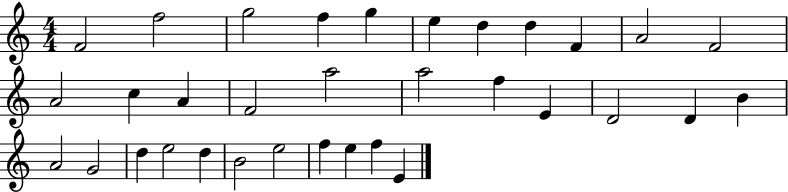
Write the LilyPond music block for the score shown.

{
  \clef treble
  \numericTimeSignature
  \time 4/4
  \key c \major
  f'2 f''2 | g''2 f''4 g''4 | e''4 d''4 d''4 f'4 | a'2 f'2 | \break a'2 c''4 a'4 | f'2 a''2 | a''2 f''4 e'4 | d'2 d'4 b'4 | \break a'2 g'2 | d''4 e''2 d''4 | b'2 e''2 | f''4 e''4 f''4 e'4 | \break \bar "|."
}